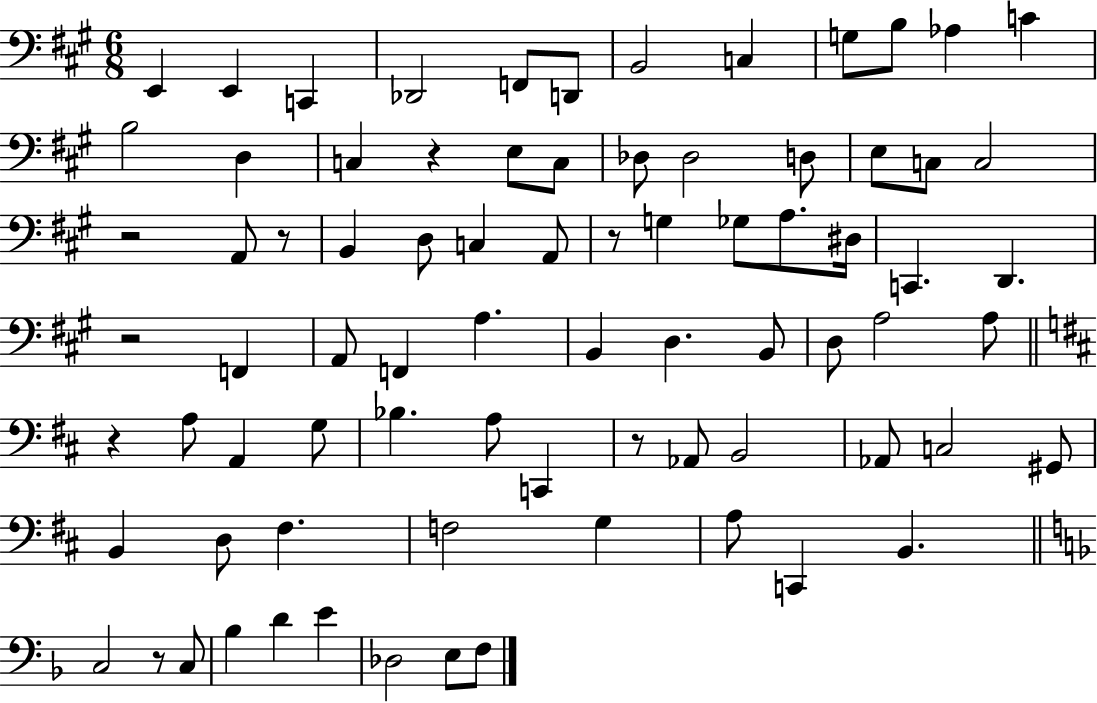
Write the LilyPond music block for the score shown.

{
  \clef bass
  \numericTimeSignature
  \time 6/8
  \key a \major
  e,4 e,4 c,4 | des,2 f,8 d,8 | b,2 c4 | g8 b8 aes4 c'4 | \break b2 d4 | c4 r4 e8 c8 | des8 des2 d8 | e8 c8 c2 | \break r2 a,8 r8 | b,4 d8 c4 a,8 | r8 g4 ges8 a8. dis16 | c,4. d,4. | \break r2 f,4 | a,8 f,4 a4. | b,4 d4. b,8 | d8 a2 a8 | \break \bar "||" \break \key b \minor r4 a8 a,4 g8 | bes4. a8 c,4 | r8 aes,8 b,2 | aes,8 c2 gis,8 | \break b,4 d8 fis4. | f2 g4 | a8 c,4 b,4. | \bar "||" \break \key d \minor c2 r8 c8 | bes4 d'4 e'4 | des2 e8 f8 | \bar "|."
}